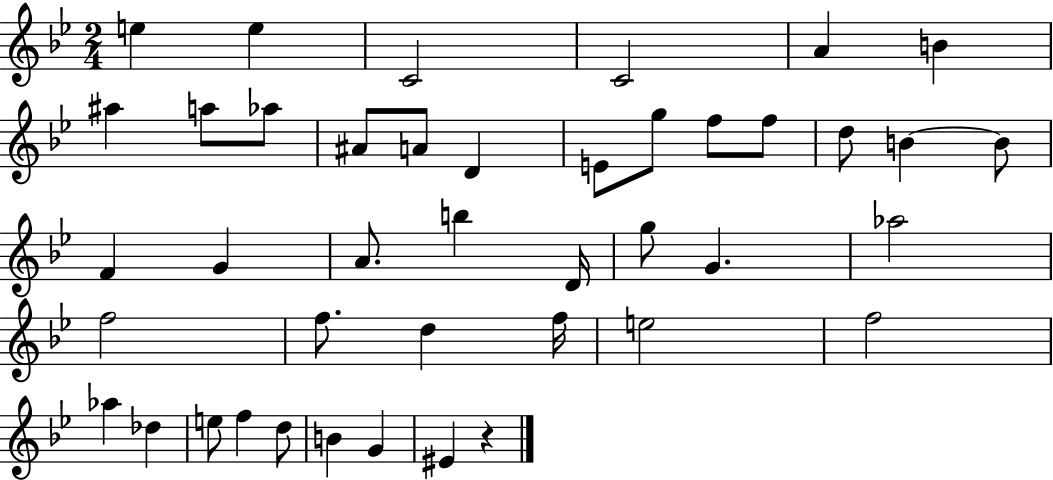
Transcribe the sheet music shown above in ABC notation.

X:1
T:
M:2/4
L:1/8
K:Bb
=e2 =e2 | C4 | C4 | A2 =B2 |
^a2 =a _a | ^A =A D2 | =E g f f | d =B2- =B |
F2 G2 | A3/2 =b2 D/2 | g G3 | _a4 |
f4 | f3/2 d2 f/2 | =e4 | f4 |
_a2 _d2 | =e f2 d | =B2 G2 | ^E2 z2 |]